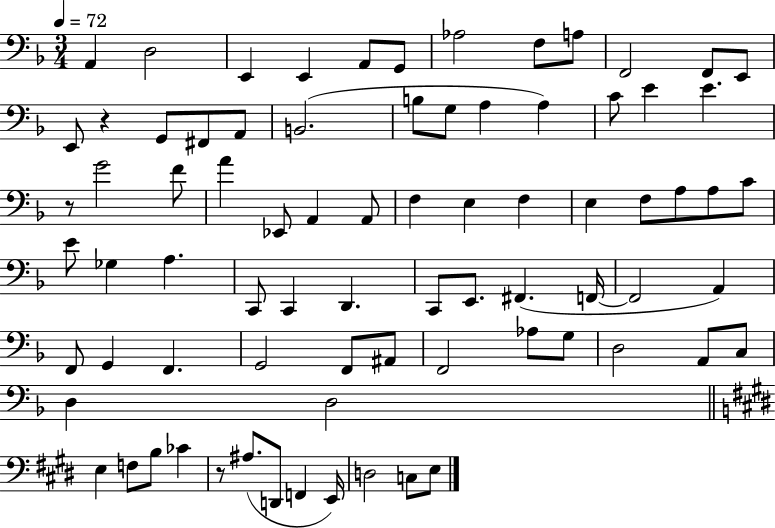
A2/q D3/h E2/q E2/q A2/e G2/e Ab3/h F3/e A3/e F2/h F2/e E2/e E2/e R/q G2/e F#2/e A2/e B2/h. B3/e G3/e A3/q A3/q C4/e E4/q E4/q. R/e G4/h F4/e A4/q Eb2/e A2/q A2/e F3/q E3/q F3/q E3/q F3/e A3/e A3/e C4/e E4/e Gb3/q A3/q. C2/e C2/q D2/q. C2/e E2/e. F#2/q. F2/s F2/h A2/q F2/e G2/q F2/q. G2/h F2/e A#2/e F2/h Ab3/e G3/e D3/h A2/e C3/e D3/q D3/h E3/q F3/e B3/e Cb4/q R/e A#3/e. D2/e F2/q E2/s D3/h C3/e E3/e